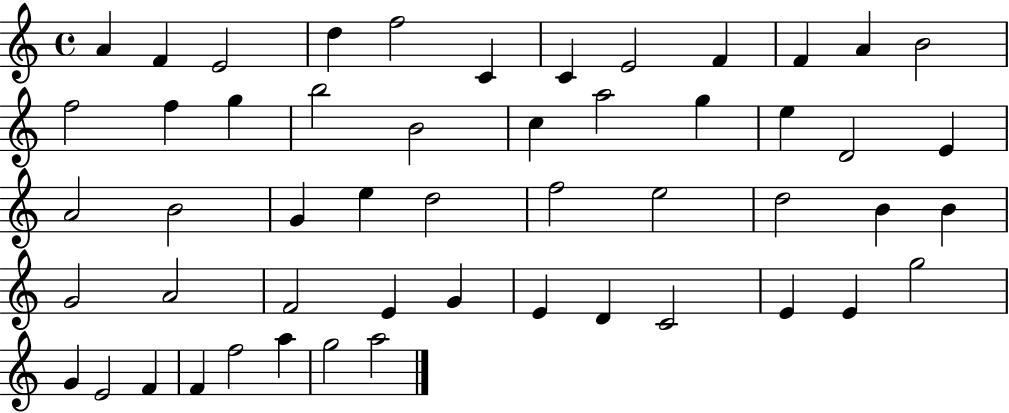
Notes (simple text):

A4/q F4/q E4/h D5/q F5/h C4/q C4/q E4/h F4/q F4/q A4/q B4/h F5/h F5/q G5/q B5/h B4/h C5/q A5/h G5/q E5/q D4/h E4/q A4/h B4/h G4/q E5/q D5/h F5/h E5/h D5/h B4/q B4/q G4/h A4/h F4/h E4/q G4/q E4/q D4/q C4/h E4/q E4/q G5/h G4/q E4/h F4/q F4/q F5/h A5/q G5/h A5/h